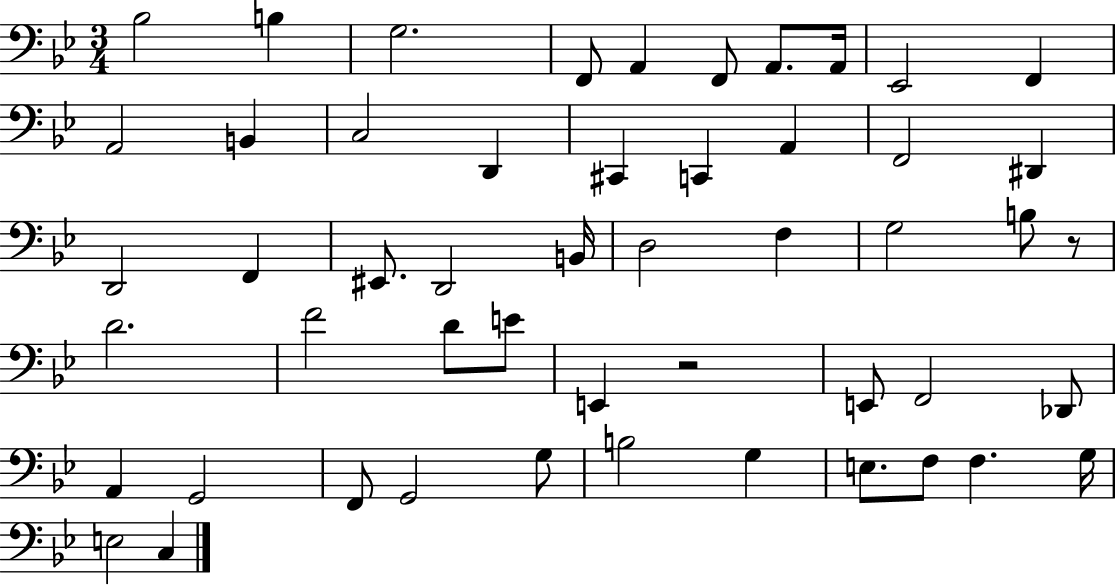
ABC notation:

X:1
T:
M:3/4
L:1/8
K:Bb clef=bass
B,4 =B,2 | G,6 | F,, A,,2 F,, A,,3/2 A,,/2 | E,,4 F,,2 |
A,,4 =B,,2 | C,4 D,,2 | ^C,,2 =C,,2 A,,2 | F,,4 ^D,,2 |
D,,4 F,,2 | ^E,,3/2 D,,4 =B,,/2 | D,4 F,2 | G,4 =B, z |
D6 | F4 D =E | =E,,2 z4 | =E,, F,,4 _D,, |
A,,2 G,,4 | F,, G,,4 G, | =B,4 G,2 | =E,3/2 F, F,3 G,/2 |
=E,4 C,2 |]